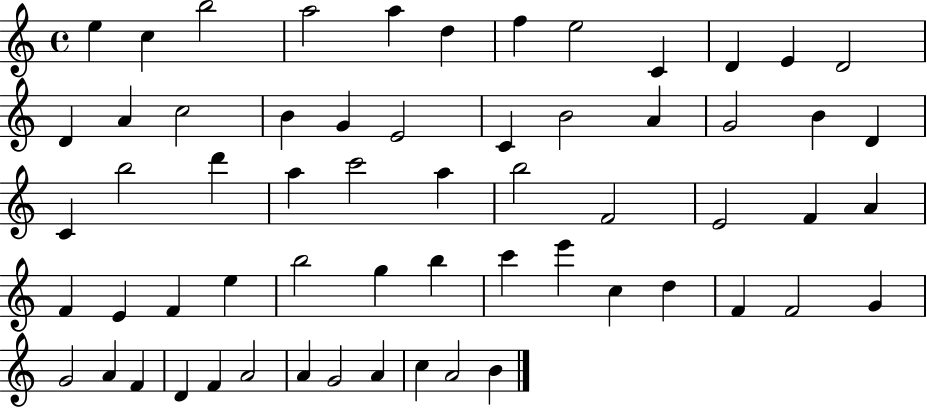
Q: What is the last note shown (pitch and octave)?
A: B4